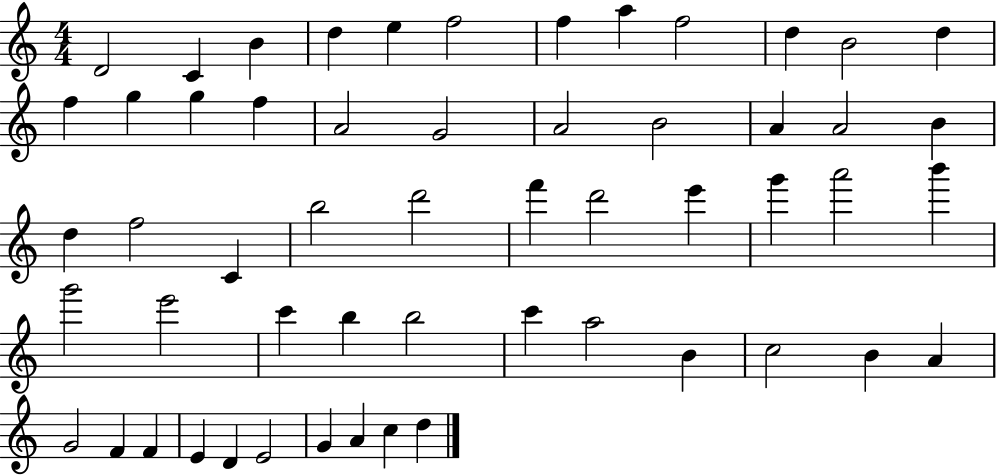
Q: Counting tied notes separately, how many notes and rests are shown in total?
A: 55